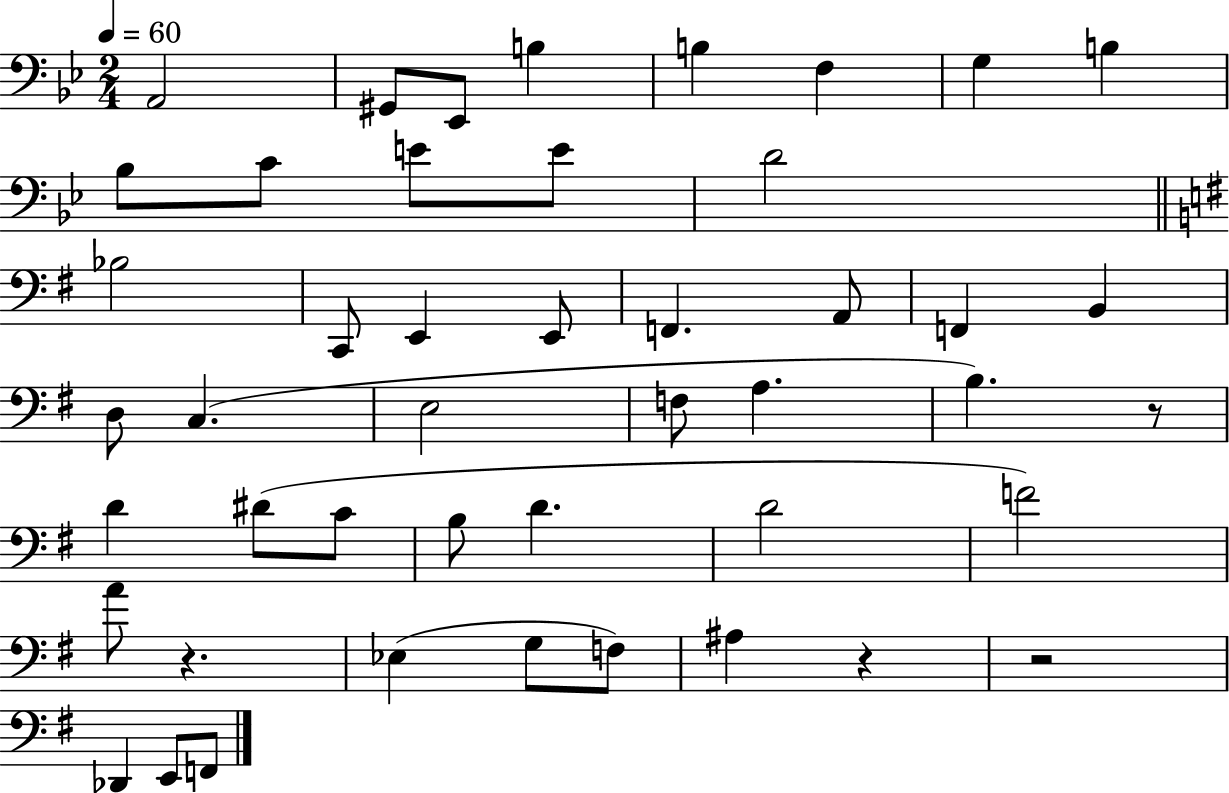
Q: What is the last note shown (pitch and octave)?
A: F2